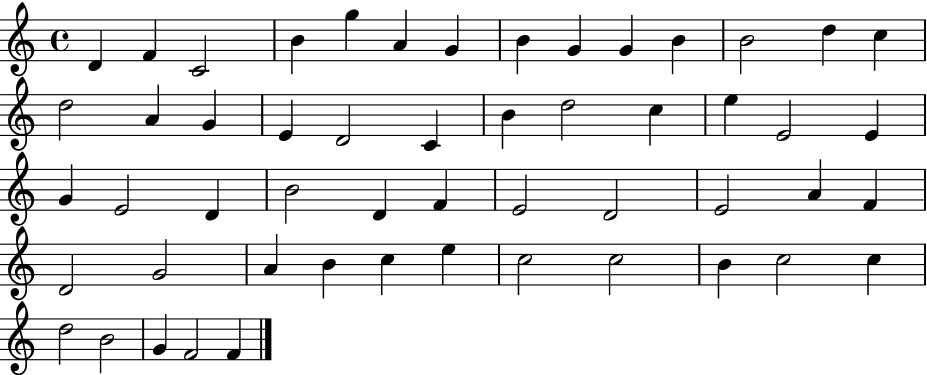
X:1
T:
M:C
L:1/8
K:C
D2 F2 C4 | B2 g2 A2 G2 | B2 G2 G2 B2 | B4 d2 c2 |
d4 A2 G2 | E2 D4 C2 | B2 d4 c2 | e2 E4 E2 |
G2 E4 D2 | B4 D2 F2 | E4 D4 | E4 A2 F2 |
D4 G4 | A2 B2 c2 e2 | c4 c4 | B2 c4 c2 |
d4 B4 | G2 F4 F2 |]